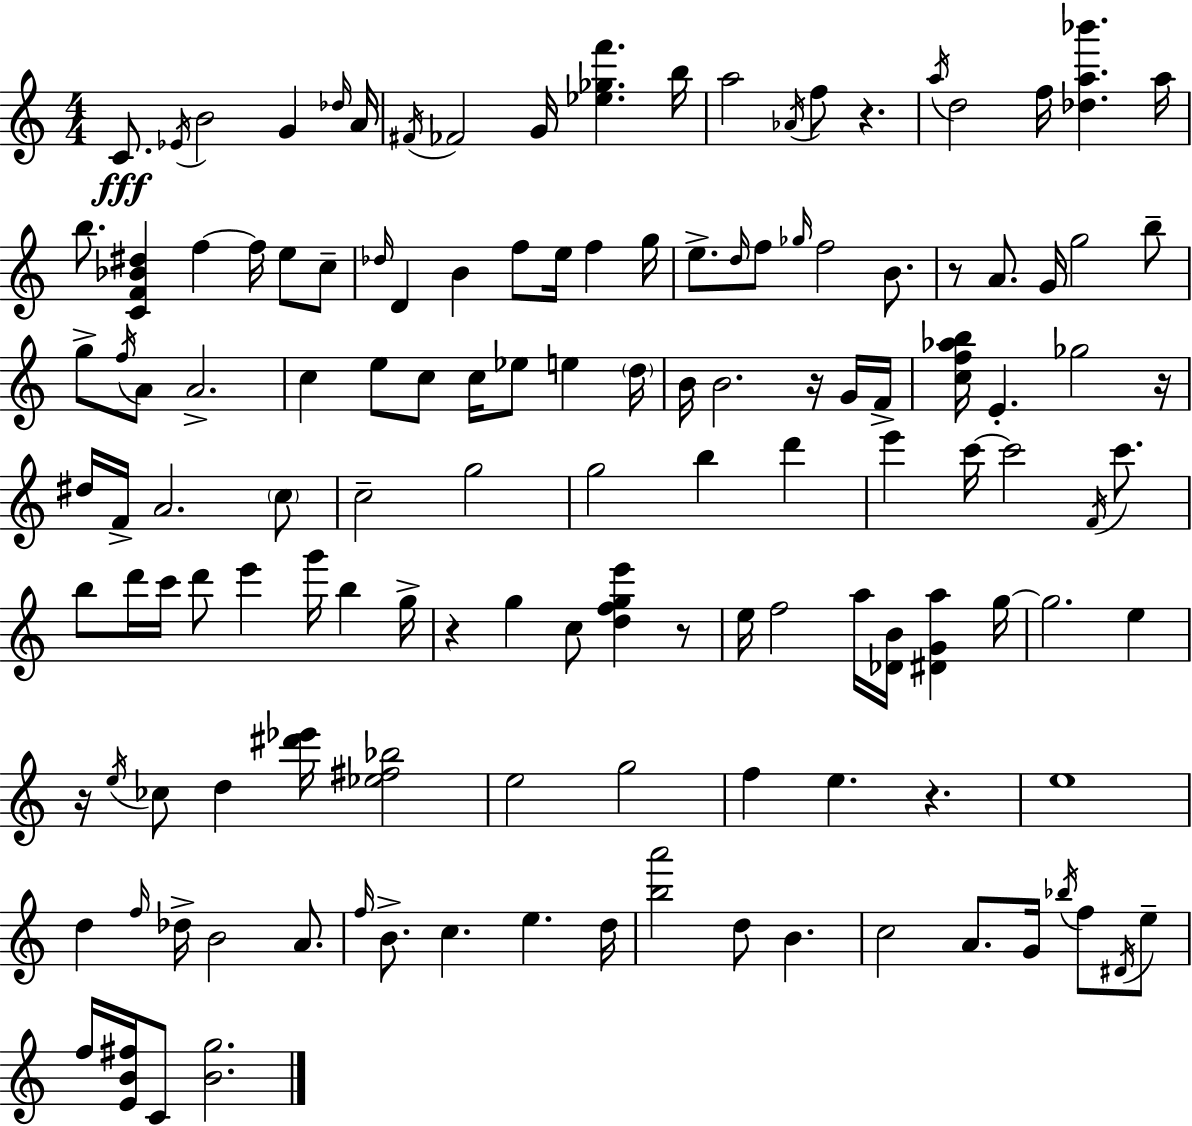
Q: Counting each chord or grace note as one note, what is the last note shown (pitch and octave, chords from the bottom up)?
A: [B4,G5]